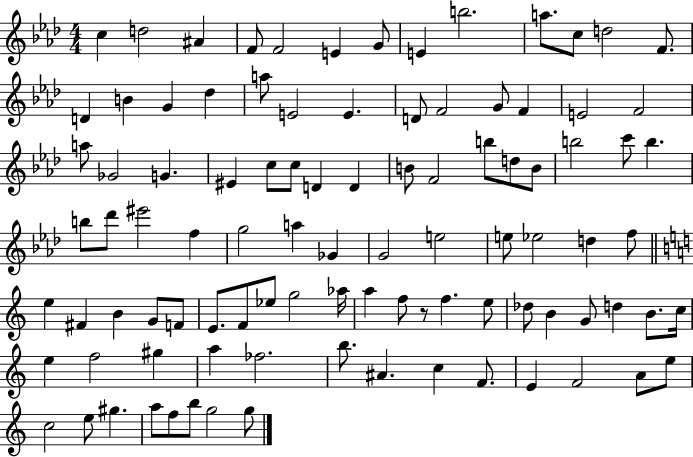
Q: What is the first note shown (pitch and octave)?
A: C5